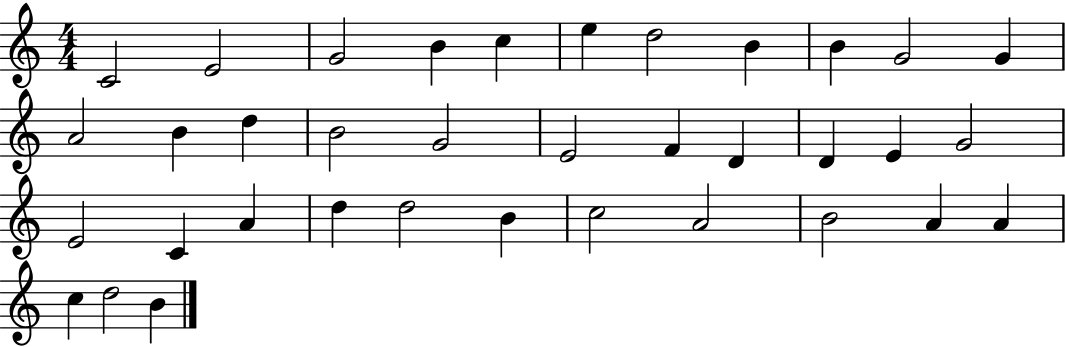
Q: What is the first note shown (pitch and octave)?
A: C4